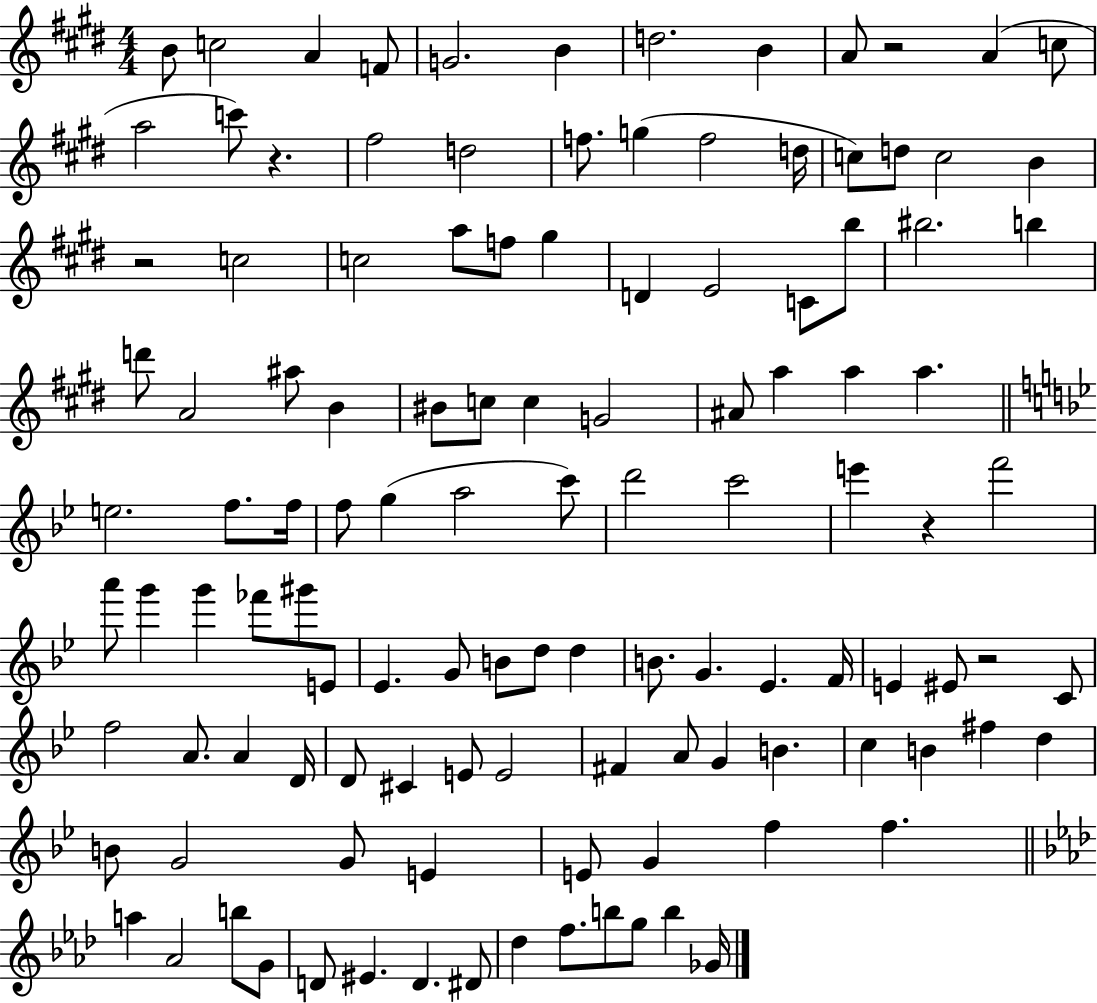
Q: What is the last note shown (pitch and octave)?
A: Gb4